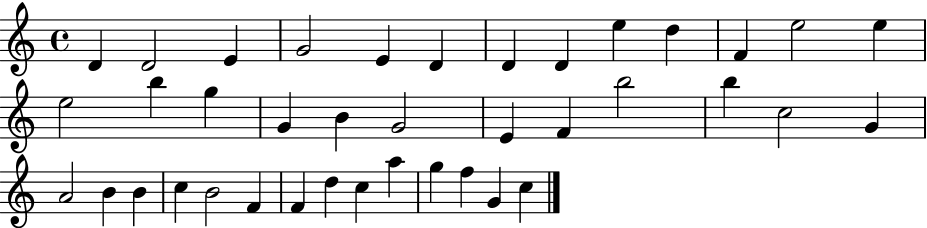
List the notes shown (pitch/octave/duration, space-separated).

D4/q D4/h E4/q G4/h E4/q D4/q D4/q D4/q E5/q D5/q F4/q E5/h E5/q E5/h B5/q G5/q G4/q B4/q G4/h E4/q F4/q B5/h B5/q C5/h G4/q A4/h B4/q B4/q C5/q B4/h F4/q F4/q D5/q C5/q A5/q G5/q F5/q G4/q C5/q